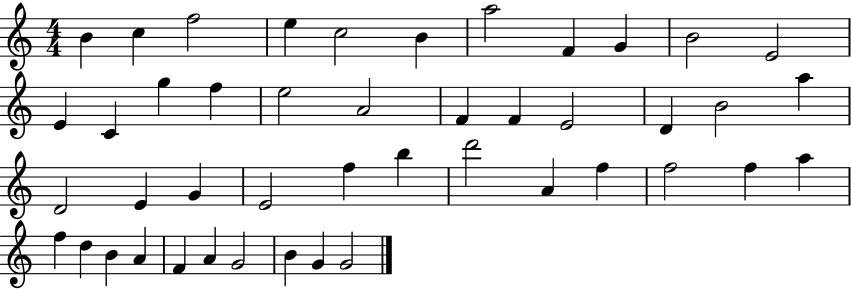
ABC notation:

X:1
T:
M:4/4
L:1/8
K:C
B2 c2 f4 | e2 c4 B2 | a4 F2 G2 | B4 E4 |
E2 C2 g2 f2 | e4 A4 | F2 F2 E4 | D2 B4 a2 |
D4 E2 G2 | E4 f2 b2 | d'4 A2 f2 | f4 f2 a2 |
f2 d2 B2 A2 | F2 A2 G4 | B2 G2 G4 |]